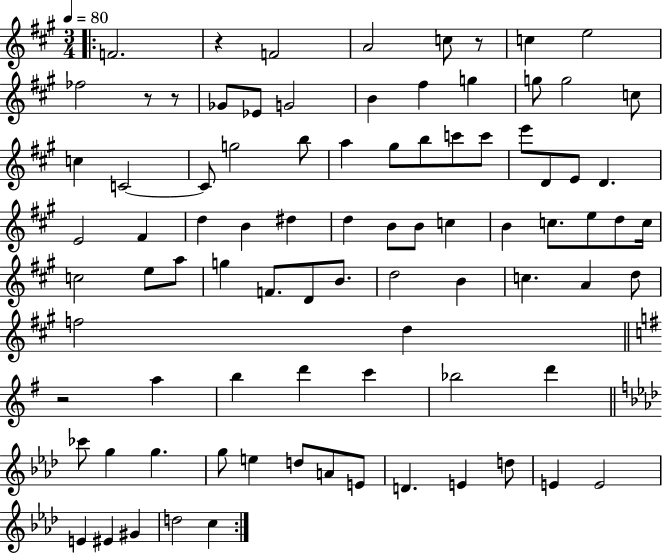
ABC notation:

X:1
T:
M:3/4
L:1/8
Q:1/4=80
K:A
|: =F6 | z2 =F4 | A4 =c z | =c2 e4 |
_f4 z z | _G _E =G4 | B2 f2 =g2 | =g =g4 =c |
=c2 =C4- | =C =g4 b | a2 g b =c' =c' | e' D E D3 |
E4 F2 | d2 B2 ^d2 | d2 B B =c2 | B2 =c3/2 e d =c/2 |
=c4 e a | =g2 =F3/2 D B3/2 | d4 B2 | =c3 A2 d |
=f4 d2 ||
K:G
z4 a2 | b2 d'2 c'2 | _b4 d'2 ||
K:Fm
_c' g2 g3 | g =e2 =d =A =E | =D3 =E2 =d | =E2 =E4 |
=E2 ^E2 ^G2 | =d4 c2 :|